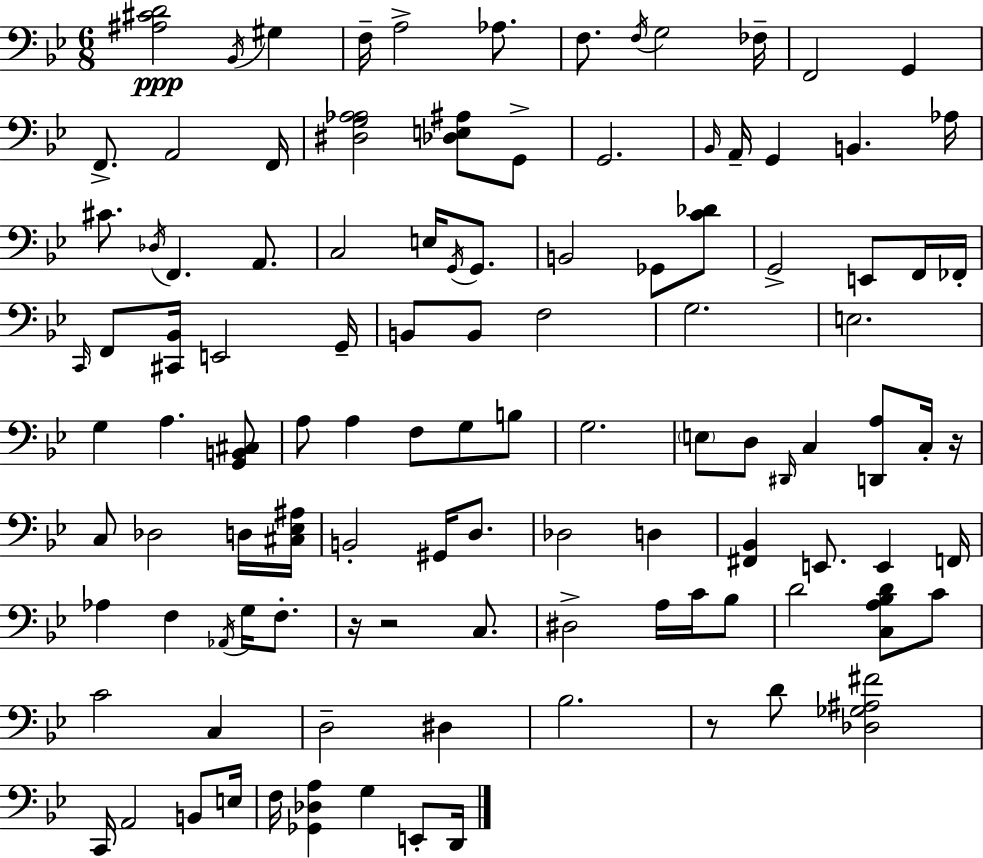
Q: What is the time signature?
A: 6/8